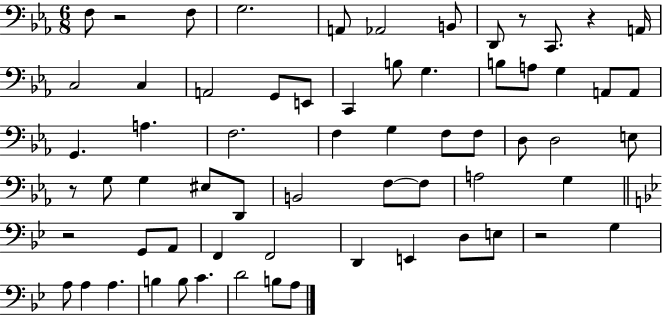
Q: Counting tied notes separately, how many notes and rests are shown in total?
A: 65